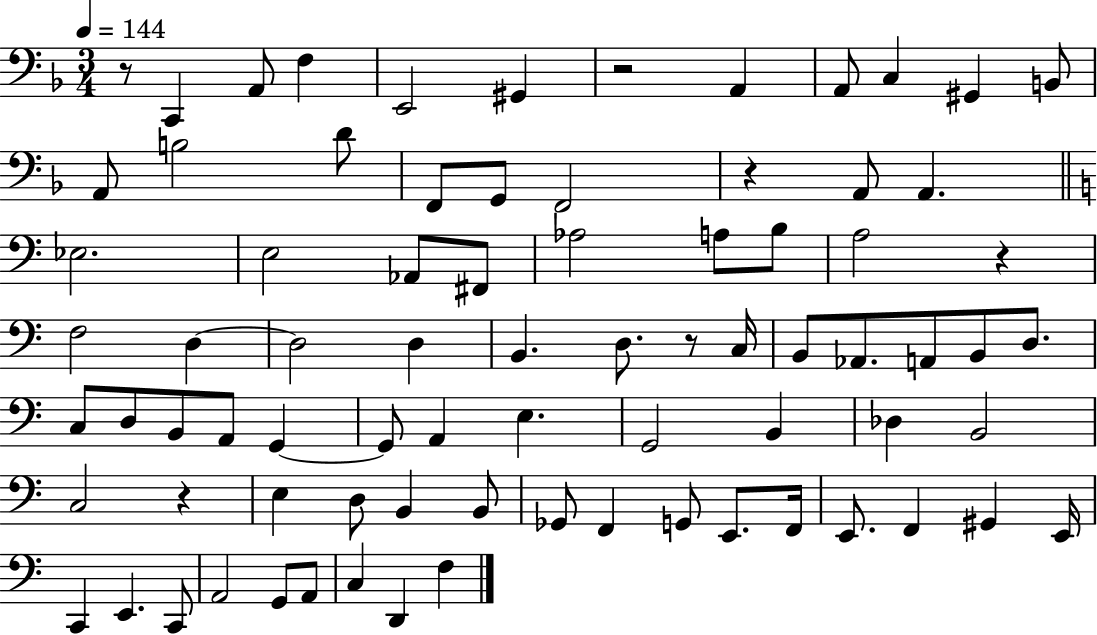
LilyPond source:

{
  \clef bass
  \numericTimeSignature
  \time 3/4
  \key f \major
  \tempo 4 = 144
  r8 c,4 a,8 f4 | e,2 gis,4 | r2 a,4 | a,8 c4 gis,4 b,8 | \break a,8 b2 d'8 | f,8 g,8 f,2 | r4 a,8 a,4. | \bar "||" \break \key a \minor ees2. | e2 aes,8 fis,8 | aes2 a8 b8 | a2 r4 | \break f2 d4~ | d2 d4 | b,4. d8. r8 c16 | b,8 aes,8. a,8 b,8 d8. | \break c8 d8 b,8 a,8 g,4~ | g,8 a,4 e4. | g,2 b,4 | des4 b,2 | \break c2 r4 | e4 d8 b,4 b,8 | ges,8 f,4 g,8 e,8. f,16 | e,8. f,4 gis,4 e,16 | \break c,4 e,4. c,8 | a,2 g,8 a,8 | c4 d,4 f4 | \bar "|."
}